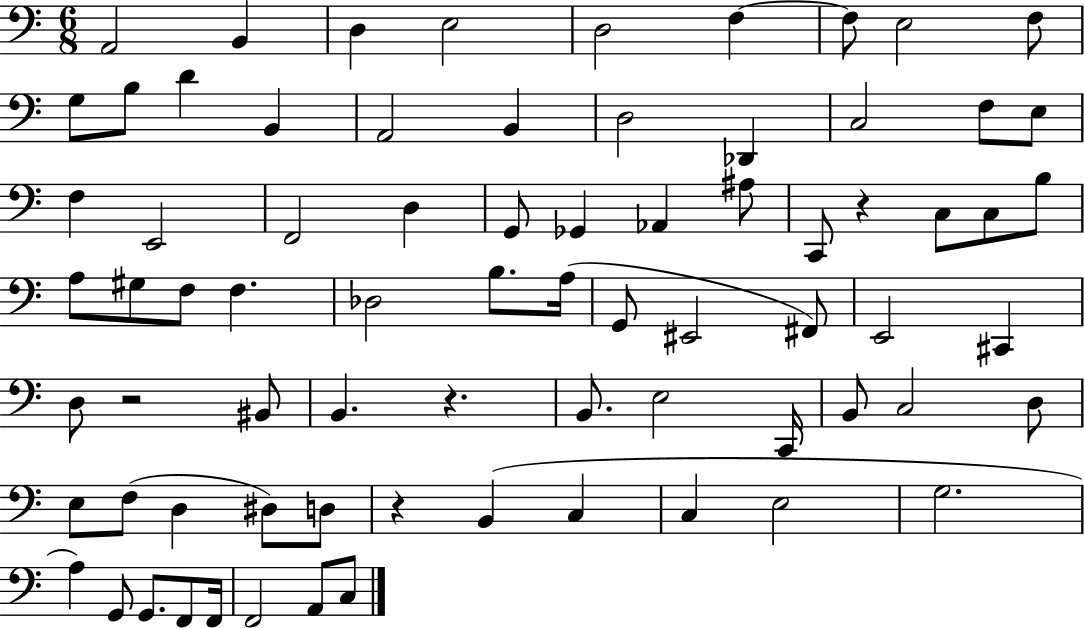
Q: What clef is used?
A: bass